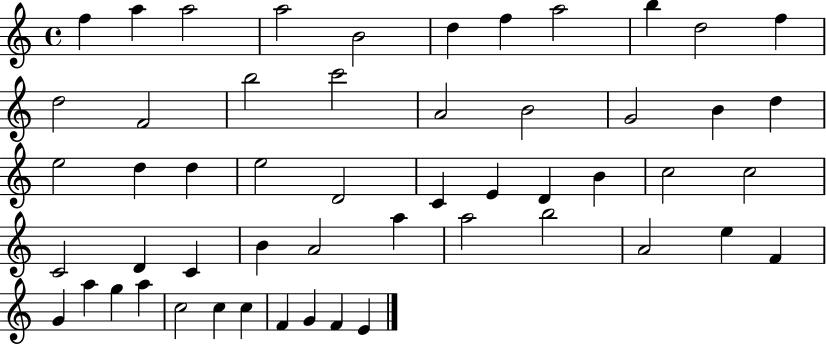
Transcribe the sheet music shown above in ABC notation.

X:1
T:
M:C
L:1/8
K:C
f2 a2 a4 | a4 B4 | d2 f2 a4 | b2 d4 f2 |
d4 F4 | b4 c'4 | A4 B4 | G4 B2 d2 |
e4 d2 d2 | e4 D4 | C2 E2 D2 B2 | c4 c4 |
C4 D2 C2 | B2 A4 a2 | a4 b4 | A4 e2 F2 |
G2 a2 g2 a2 | c4 c2 c2 | F2 G2 F2 E2 |]